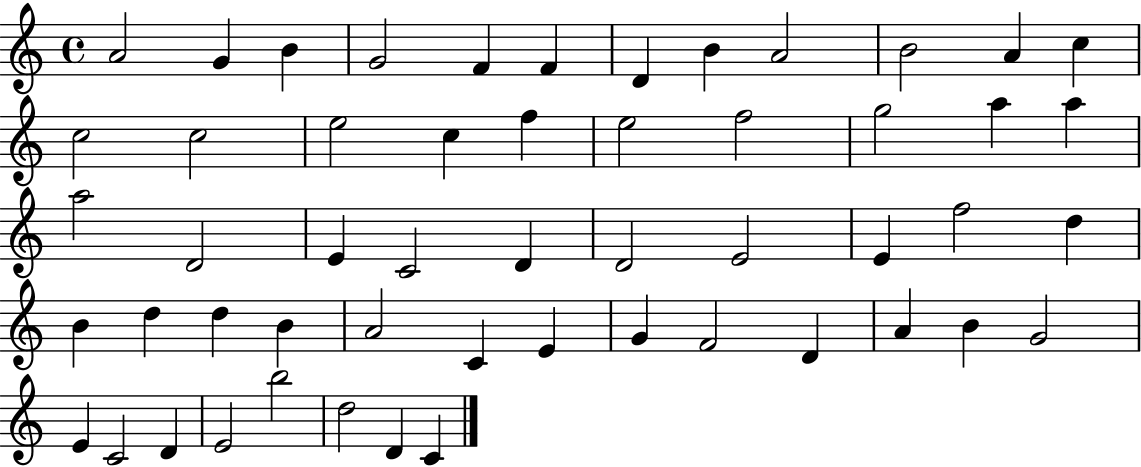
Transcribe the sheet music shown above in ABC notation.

X:1
T:
M:C
L:1/8
K:C
A4 G2 B2 | G4 F2 F2 | D2 B2 A4 | B4 A2 c2 |
c4 c4 | e4 c2 f2 | e4 f4 | g4 a2 a2 |
a4 D4 | E2 C4 D2 | D4 E4 | E2 f4 d2 |
B2 d2 d2 B2 | A4 C2 E2 | G2 F4 D2 | A2 B2 G4 |
E2 C4 D2 | E4 b4 | d4 D2 C2 |]